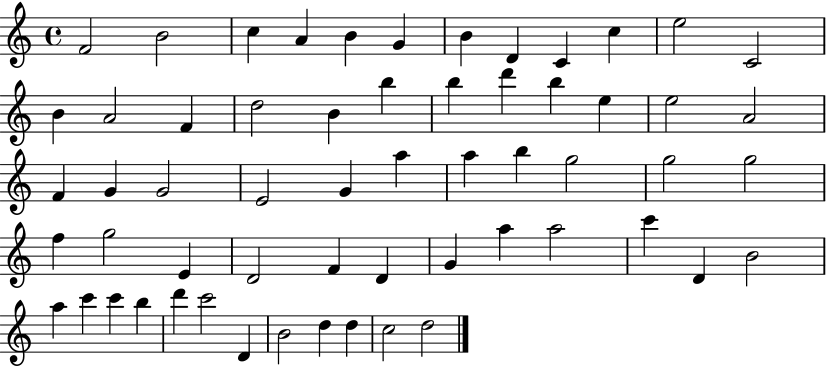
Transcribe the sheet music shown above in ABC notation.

X:1
T:
M:C
L:1/8
K:C
F4 B4 | c2 A2 B2 G2 | B2 D2 C2 c2 | e4 C4 |
B2 A4 F2 | d4 B2 b2 | b2 d'2 b2 e2 | e4 A4 |
F2 G2 G4 | E4 G2 a2 | a2 b2 g4 | g4 g4 |
f2 g4 E2 | D4 F2 D2 | G2 a2 a4 | c'2 D2 B4 |
a2 c'2 c'2 b2 | d'2 c'4 D2 | B4 d2 d2 | c4 d4 |]